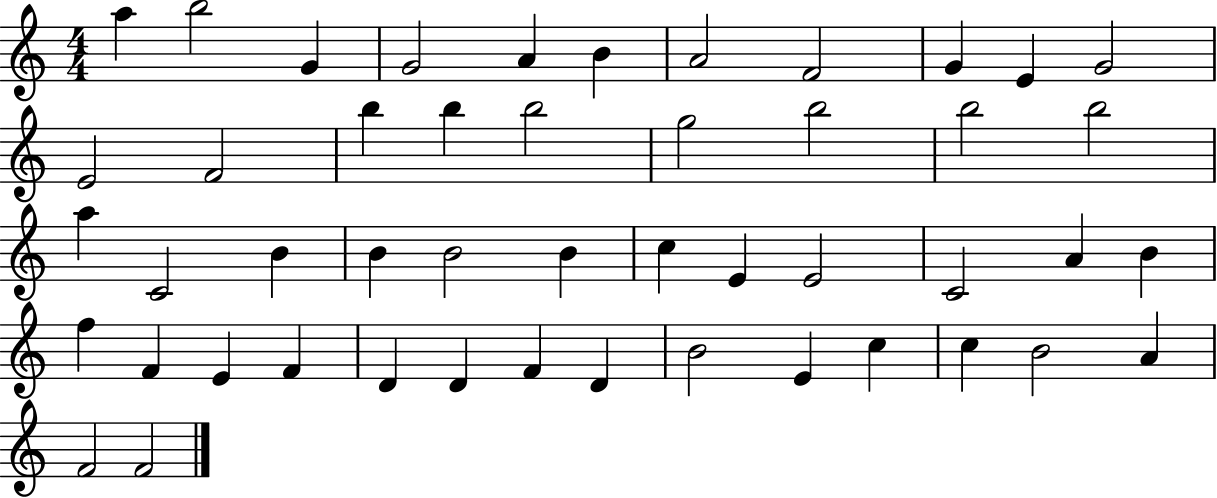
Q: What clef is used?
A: treble